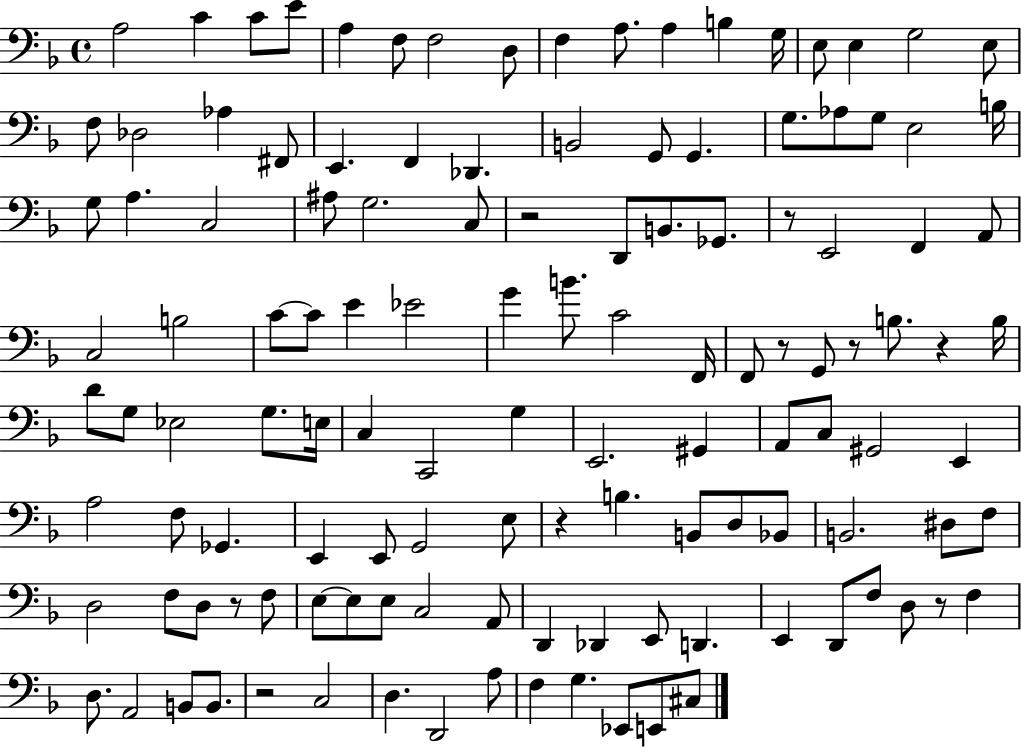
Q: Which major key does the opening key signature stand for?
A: F major